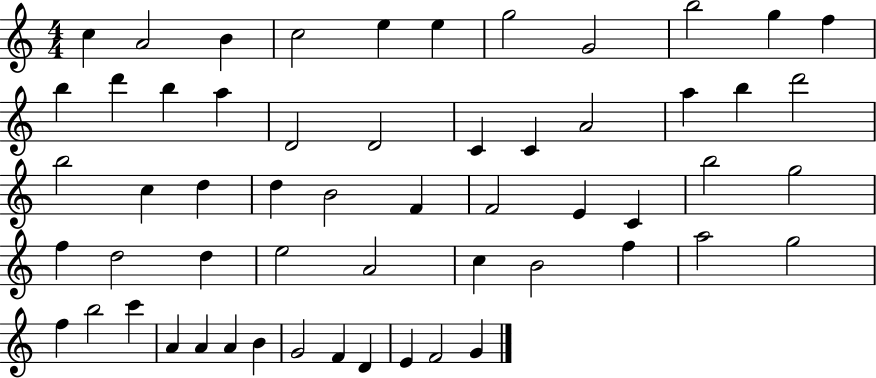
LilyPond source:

{
  \clef treble
  \numericTimeSignature
  \time 4/4
  \key c \major
  c''4 a'2 b'4 | c''2 e''4 e''4 | g''2 g'2 | b''2 g''4 f''4 | \break b''4 d'''4 b''4 a''4 | d'2 d'2 | c'4 c'4 a'2 | a''4 b''4 d'''2 | \break b''2 c''4 d''4 | d''4 b'2 f'4 | f'2 e'4 c'4 | b''2 g''2 | \break f''4 d''2 d''4 | e''2 a'2 | c''4 b'2 f''4 | a''2 g''2 | \break f''4 b''2 c'''4 | a'4 a'4 a'4 b'4 | g'2 f'4 d'4 | e'4 f'2 g'4 | \break \bar "|."
}